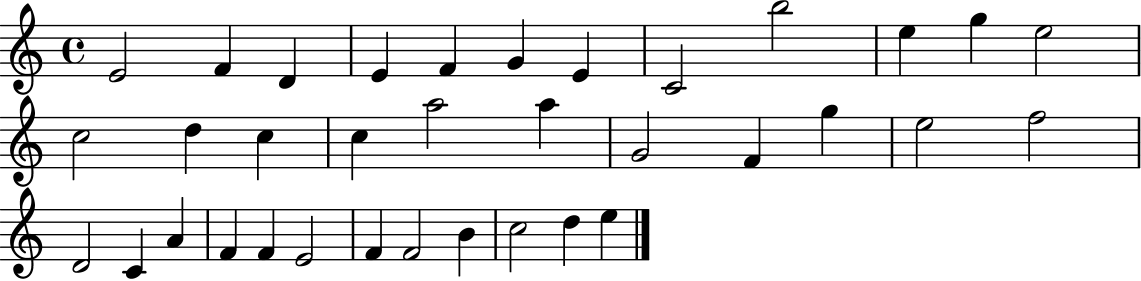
{
  \clef treble
  \time 4/4
  \defaultTimeSignature
  \key c \major
  e'2 f'4 d'4 | e'4 f'4 g'4 e'4 | c'2 b''2 | e''4 g''4 e''2 | \break c''2 d''4 c''4 | c''4 a''2 a''4 | g'2 f'4 g''4 | e''2 f''2 | \break d'2 c'4 a'4 | f'4 f'4 e'2 | f'4 f'2 b'4 | c''2 d''4 e''4 | \break \bar "|."
}